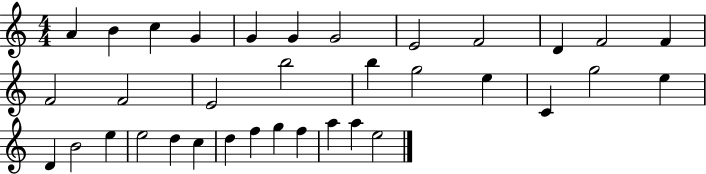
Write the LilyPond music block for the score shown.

{
  \clef treble
  \numericTimeSignature
  \time 4/4
  \key c \major
  a'4 b'4 c''4 g'4 | g'4 g'4 g'2 | e'2 f'2 | d'4 f'2 f'4 | \break f'2 f'2 | e'2 b''2 | b''4 g''2 e''4 | c'4 g''2 e''4 | \break d'4 b'2 e''4 | e''2 d''4 c''4 | d''4 f''4 g''4 f''4 | a''4 a''4 e''2 | \break \bar "|."
}